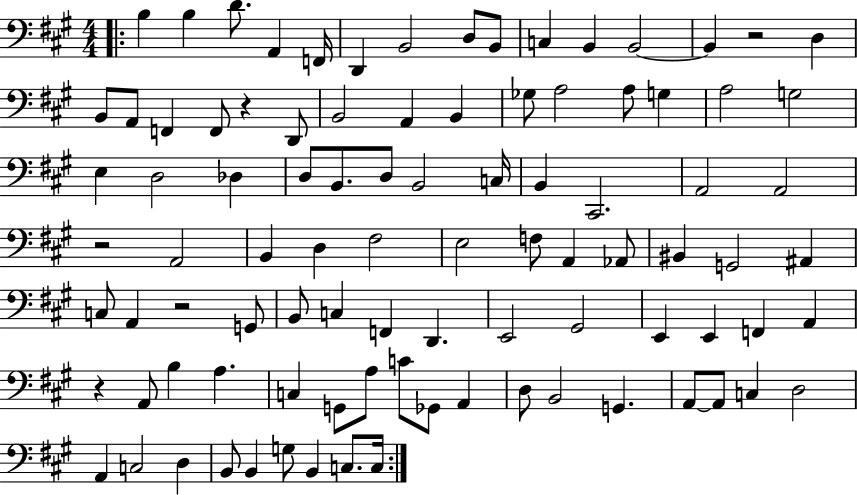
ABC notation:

X:1
T:
M:4/4
L:1/8
K:A clef=bass
|: B,2 B,2 D3/2 A,,2 =F,,/2 | D,,2 B,,4 D, B,, | =C,2 B,,2 B,,4- | B,,2 z4 D,2 |
B,, A,, =F,,2 =F,, z2 D,, | B,,4 A,,2 B,,2 | _G, A,4 A, =G,2 | A,4 =G,4 |
E,2 D,4 _D,2 | D, B,,3/2 D, B,,4 =C,/2 | B,,2 C,,6 | A,,4 A,,4 |
z4 A,,4 | B,,2 D,2 F,4 | E,4 =F, A,,2 _A,, | ^B,,2 =G,,4 ^A,,2 |
=C, A,,2 z4 =G,, | B,, =C,2 =F,,2 D,,3 | E,,4 G,,4 | E,,2 E,,2 =F,,2 A,,2 |
z2 A,, B,2 A,3 | =C,2 =G,, A, =C _G,, A,,2 | D, B,,4 =G,,3 | A,,- A,, =C,2 D,4 |
A,,2 =C,4 D,2 | B,, B,,2 =G, B,,2 =C,3/2 =C,/2 :|